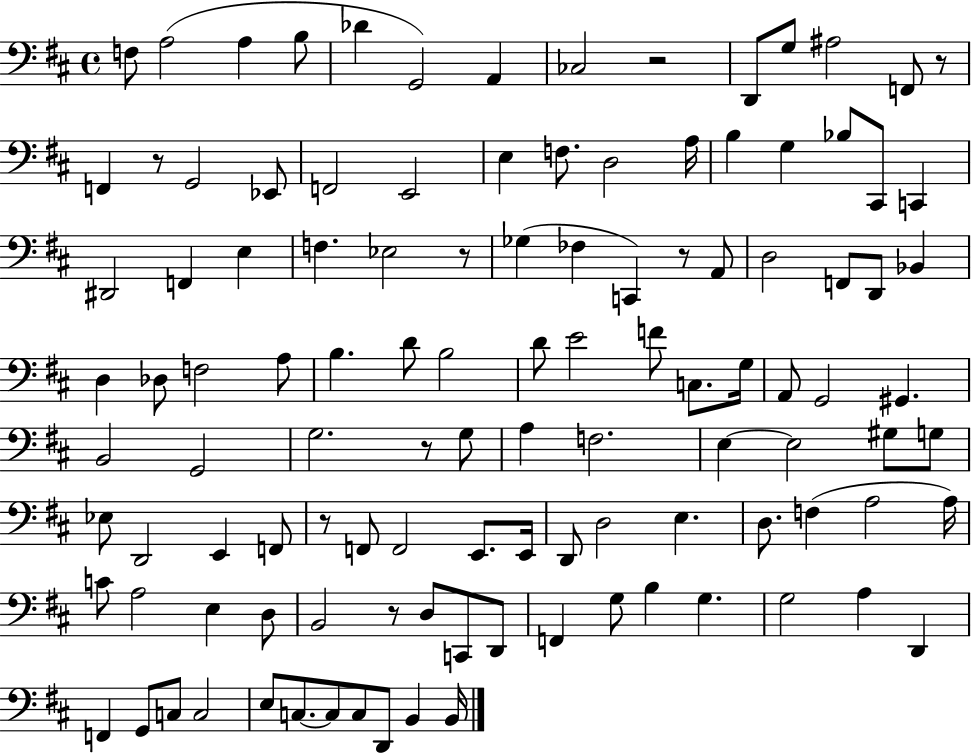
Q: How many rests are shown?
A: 8